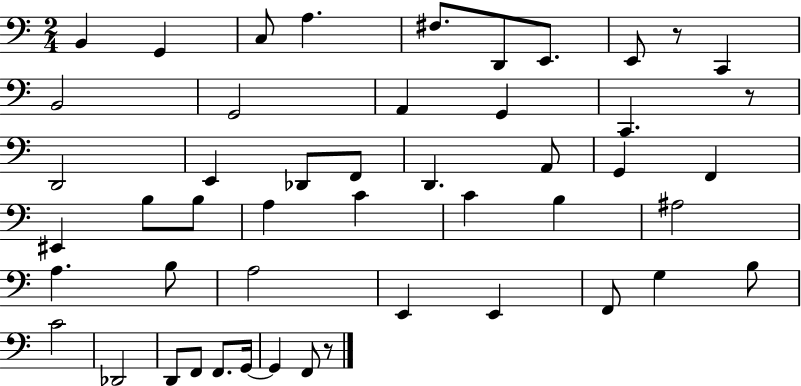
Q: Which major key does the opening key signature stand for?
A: C major